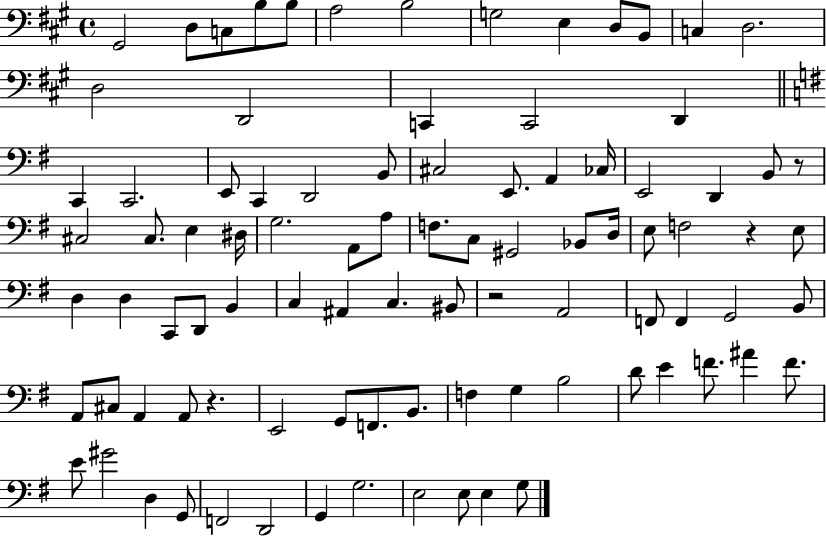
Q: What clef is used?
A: bass